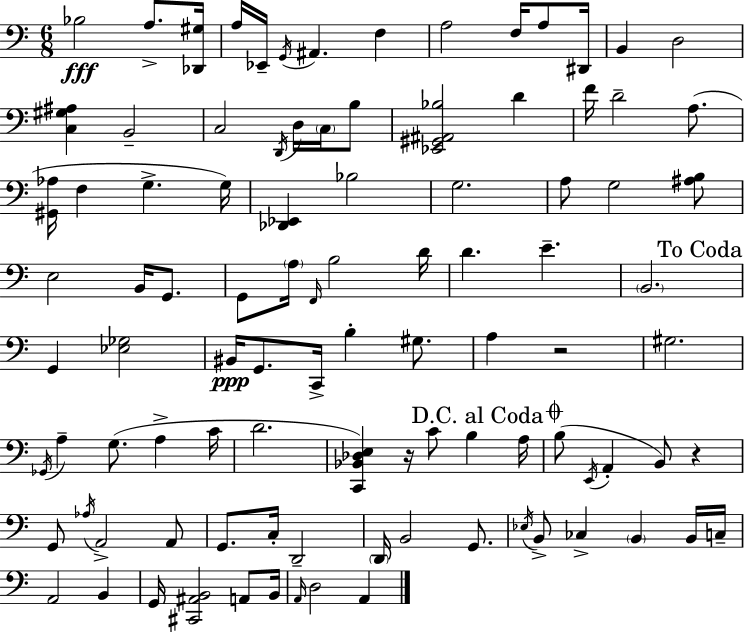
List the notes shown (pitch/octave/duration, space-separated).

Bb3/h A3/e. [Db2,G#3]/s A3/s Eb2/s {G2/s} A#2/q. F3/q A3/h F3/s A3/e D#2/s B2/q D3/h [C3,G#3,A#3]/q B2/h C3/h {D2/s} D3/s C3/s B3/e [Eb2,G#2,A#2,Bb3]/h D4/q F4/s D4/h A3/e. [G#2,Ab3]/s F3/q G3/q. G3/s [Db2,Eb2]/q Bb3/h G3/h. A3/e G3/h [A#3,B3]/e E3/h B2/s G2/e. G2/e A3/s {F2/s} B3/h D4/s D4/q. E4/q. B2/h. G2/q [Eb3,Gb3]/h B#2/s G2/e. C2/s B3/q G#3/e. A3/q R/h G#3/h. {Gb2/s} A3/q G3/e. A3/q C4/s D4/h. [C2,Bb2,Db3,E3]/q R/s C4/e B3/q A3/s B3/e {E2/s} A2/q B2/e R/q G2/e {Ab3/s} A2/h A2/e G2/e. C3/s D2/h D2/s B2/h G2/e. {Eb3/s} B2/e Cb3/q B2/q B2/s C3/s A2/h B2/q G2/s [C#2,A#2,B2]/h A2/e B2/s {A2/s} D3/h A2/q